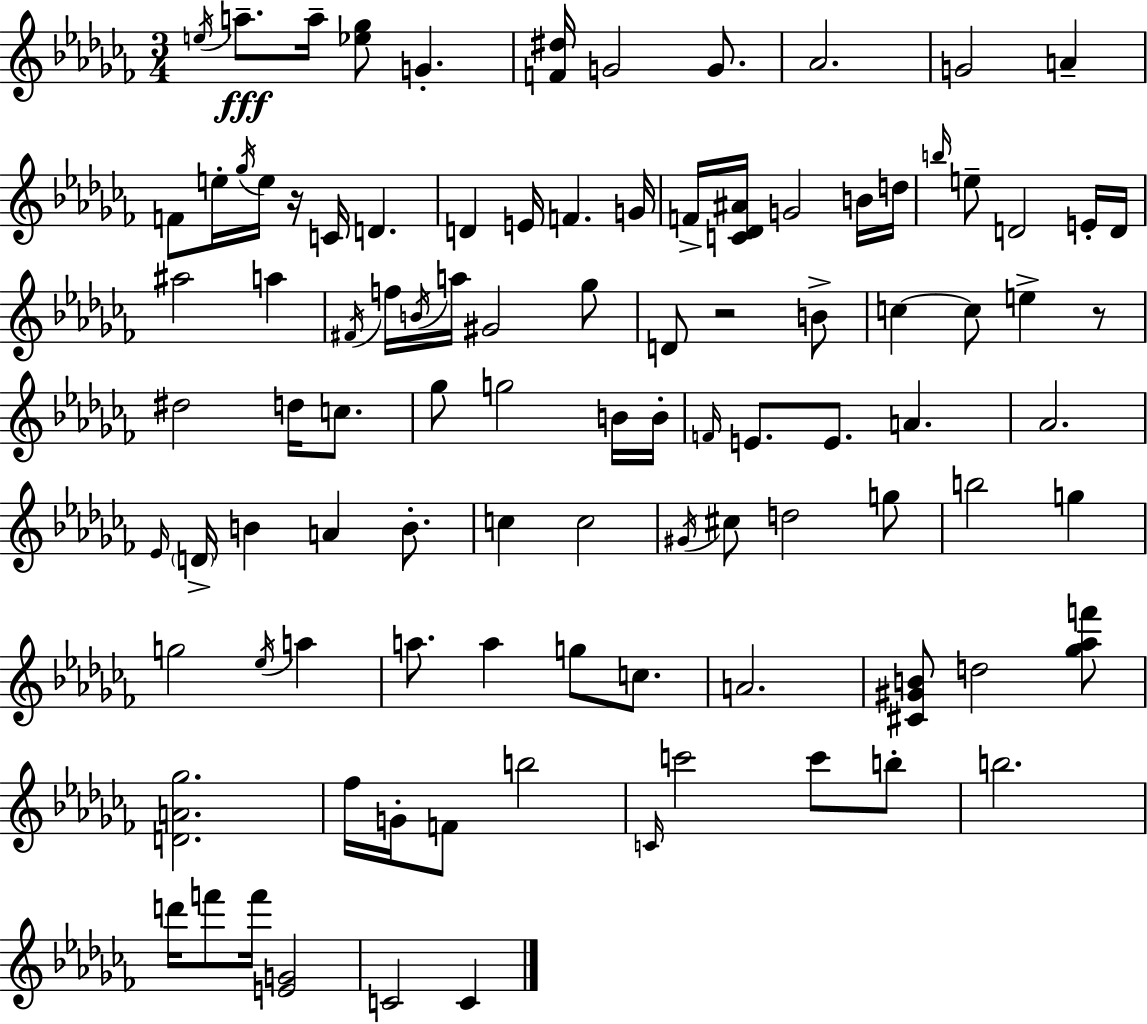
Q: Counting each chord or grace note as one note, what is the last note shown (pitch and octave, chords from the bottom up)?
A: C4